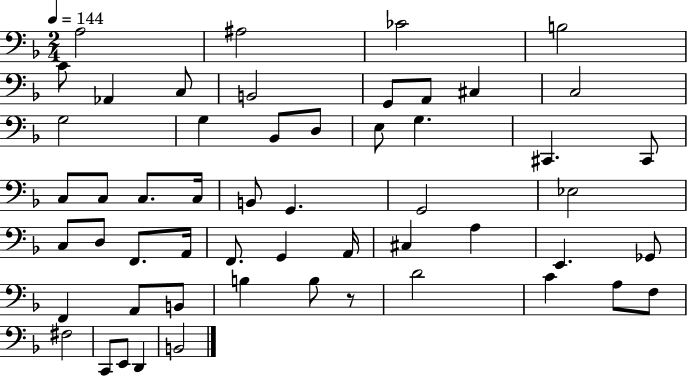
A3/h A#3/h Cb4/h B3/h C4/e Ab2/q C3/e B2/h G2/e A2/e C#3/q C3/h G3/h G3/q Bb2/e D3/e E3/e G3/q. C#2/q. C#2/e C3/e C3/e C3/e. C3/s B2/e G2/q. G2/h Eb3/h C3/e D3/e F2/e. A2/s F2/e. G2/q A2/s C#3/q A3/q E2/q. Gb2/e F2/q A2/e B2/e B3/q B3/e R/e D4/h C4/q A3/e F3/e F#3/h C2/e E2/e D2/q B2/h